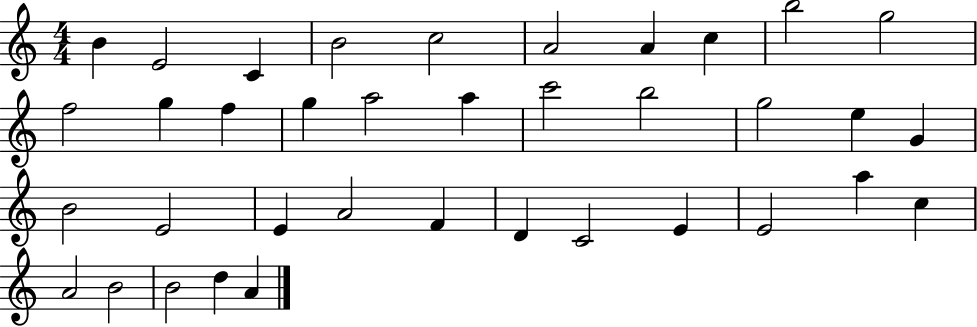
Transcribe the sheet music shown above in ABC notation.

X:1
T:
M:4/4
L:1/8
K:C
B2 E4 C2 | B4 c4 | A4 A2 c2 | b4 g4 |
f4 g2 f2 | g2 a4 a2 | c'4 b4 | g4 e2 G2 |
B4 E4 | E2 A4 F2 | D2 C4 E2 | E4 a2 c2 |
A4 B4 | B4 d2 A2 |]